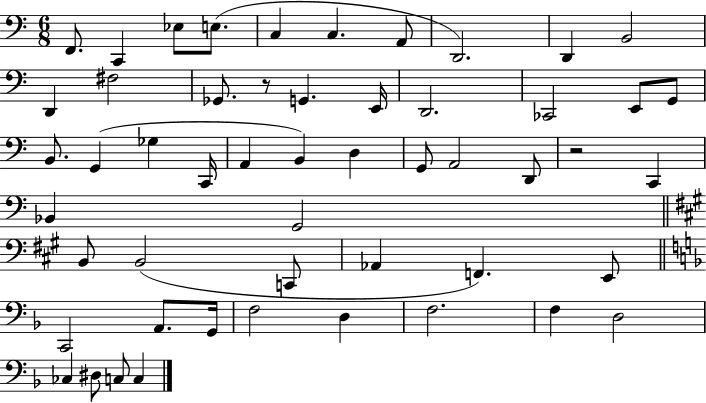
{
  \clef bass
  \numericTimeSignature
  \time 6/8
  \key c \major
  f,8. c,4 ees8 e8.( | c4 c4. a,8 | d,2.) | d,4 b,2 | \break d,4 fis2 | ges,8. r8 g,4. e,16 | d,2. | ces,2 e,8 g,8 | \break b,8. g,4( ges4 c,16 | a,4 b,4) d4 | g,8 a,2 d,8 | r2 c,4 | \break bes,4 g,2 | \bar "||" \break \key a \major b,8 b,2( c,8 | aes,4 f,4.) e,8 | \bar "||" \break \key f \major c,2 a,8. g,16 | f2 d4 | f2. | f4 d2 | \break ces4 dis8 c8 c4 | \bar "|."
}